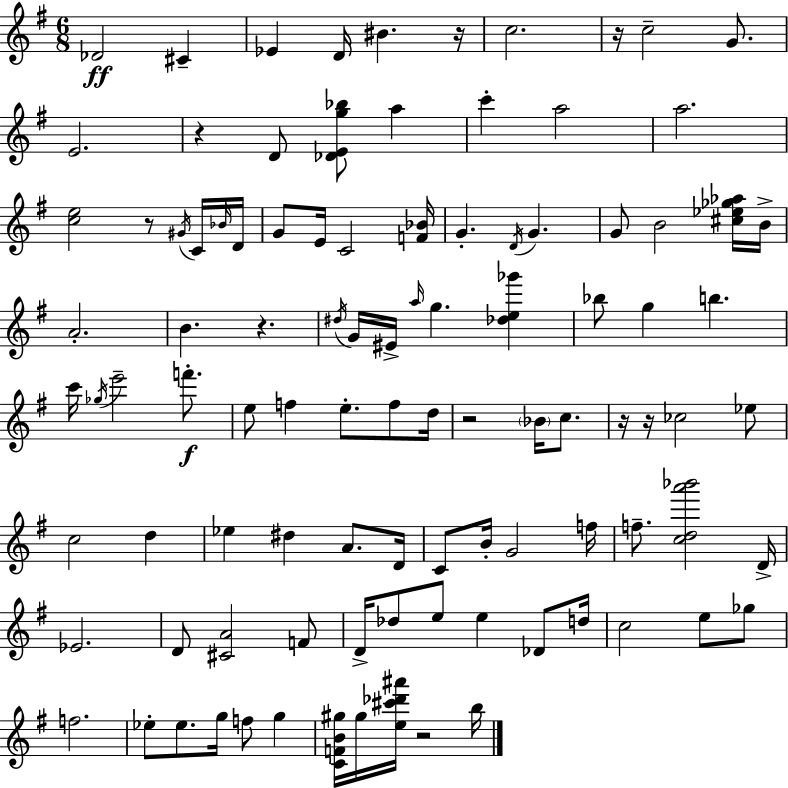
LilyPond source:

{
  \clef treble
  \numericTimeSignature
  \time 6/8
  \key g \major
  des'2\ff cis'4-- | ees'4 d'16 bis'4. r16 | c''2. | r16 c''2-- g'8. | \break e'2. | r4 d'8 <des' e' g'' bes''>8 a''4 | c'''4-. a''2 | a''2. | \break <c'' e''>2 r8 \acciaccatura { gis'16 } c'16 \grace { bes'16 } d'16 | g'8 e'16 c'2 <f' bes'>16 | g'4.-. \acciaccatura { d'16 } g'4. | g'8 b'2 <cis'' ees'' ges'' aes''>16 b'16-> | \break a'2.-. | b'4. r4. | \acciaccatura { dis''16 } g'16 eis'16-> \grace { a''16 } g''4. <des'' e'' ges'''>4 | bes''8 g''4 b''4. | \break c'''16 \acciaccatura { ges''16 } e'''2-- f'''8.-.\f | e''8 f''4 e''8.-. f''8 d''16 | r2 \parenthesize bes'16 c''8. | r16 r16 ces''2 ees''8 | \break c''2 d''4 | ees''4 dis''4 a'8. d'16 | c'8 b'16-. g'2 f''16 | f''8.-- <c'' d'' a''' bes'''>2 d'16-> | \break ees'2. | d'8 <cis' a'>2 f'8 | d'16-> des''8 e''8 e''4 des'8 d''16 | c''2 e''8 ges''8 | \break f''2. | ees''8-. ees''8. g''16 f''8 g''4 | <c' f' b' gis''>16 gis''16 <e'' cis''' des''' ais'''>16 r2 b''16 | \bar "|."
}